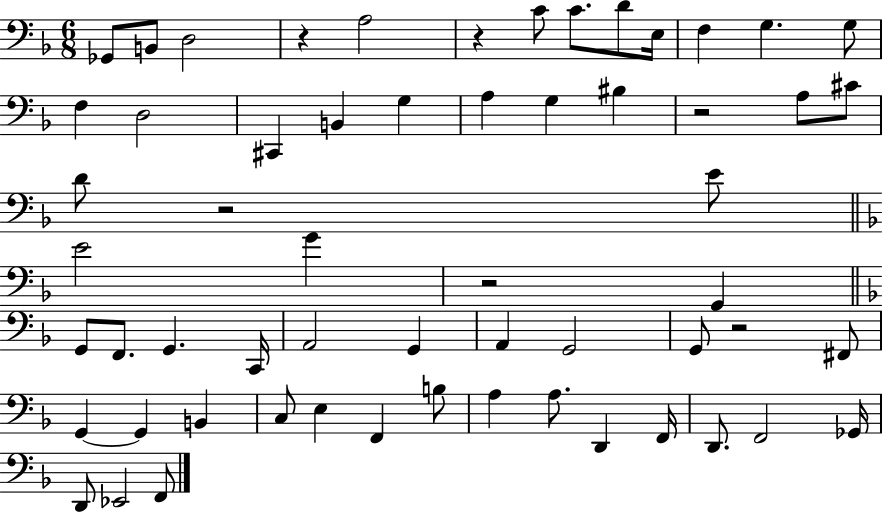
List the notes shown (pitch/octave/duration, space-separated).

Gb2/e B2/e D3/h R/q A3/h R/q C4/e C4/e. D4/e E3/s F3/q G3/q. G3/e F3/q D3/h C#2/q B2/q G3/q A3/q G3/q B#3/q R/h A3/e C#4/e D4/e R/h E4/e E4/h G4/q R/h G2/q G2/e F2/e. G2/q. C2/s A2/h G2/q A2/q G2/h G2/e R/h F#2/e G2/q G2/q B2/q C3/e E3/q F2/q B3/e A3/q A3/e. D2/q F2/s D2/e. F2/h Gb2/s D2/e Eb2/h F2/e